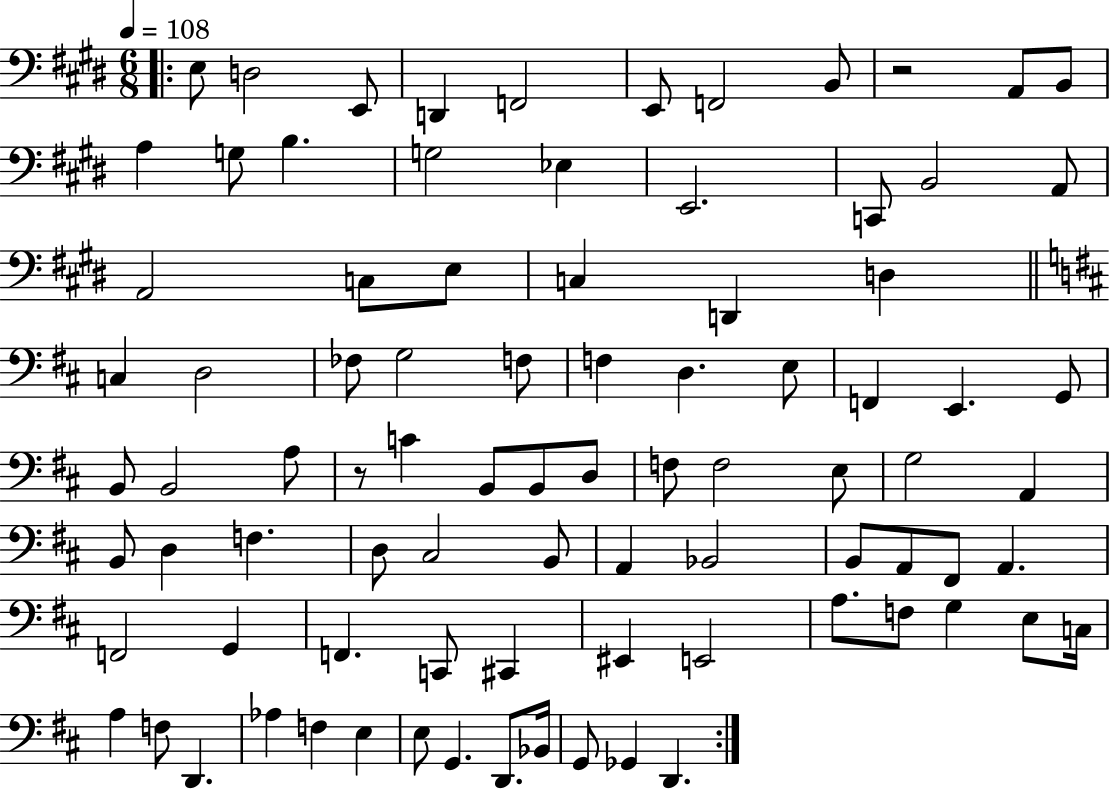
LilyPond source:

{
  \clef bass
  \numericTimeSignature
  \time 6/8
  \key e \major
  \tempo 4 = 108
  \repeat volta 2 { \bar ".|:" e8 d2 e,8 | d,4 f,2 | e,8 f,2 b,8 | r2 a,8 b,8 | \break a4 g8 b4. | g2 ees4 | e,2. | c,8 b,2 a,8 | \break a,2 c8 e8 | c4 d,4 d4 | \bar "||" \break \key d \major c4 d2 | fes8 g2 f8 | f4 d4. e8 | f,4 e,4. g,8 | \break b,8 b,2 a8 | r8 c'4 b,8 b,8 d8 | f8 f2 e8 | g2 a,4 | \break b,8 d4 f4. | d8 cis2 b,8 | a,4 bes,2 | b,8 a,8 fis,8 a,4. | \break f,2 g,4 | f,4. c,8 cis,4 | eis,4 e,2 | a8. f8 g4 e8 c16 | \break a4 f8 d,4. | aes4 f4 e4 | e8 g,4. d,8. bes,16 | g,8 ges,4 d,4. | \break }
}